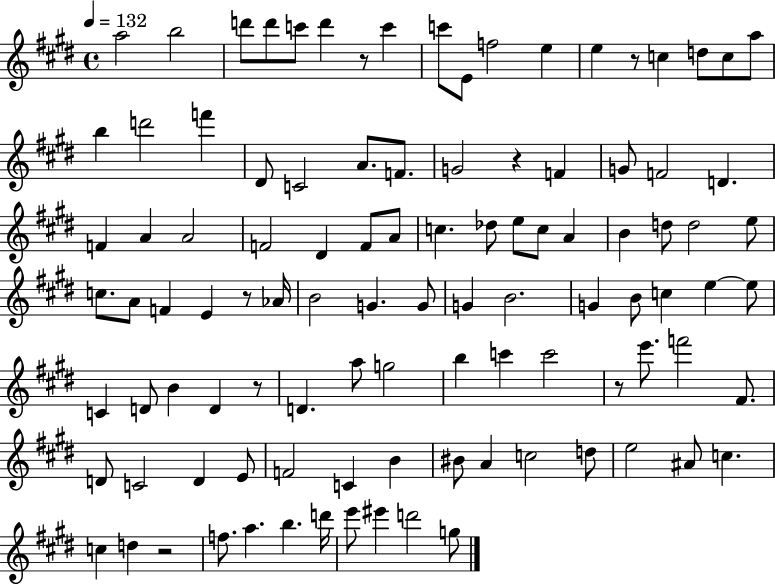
{
  \clef treble
  \time 4/4
  \defaultTimeSignature
  \key e \major
  \tempo 4 = 132
  a''2 b''2 | d'''8 d'''8 c'''8 d'''4 r8 c'''4 | c'''8 e'8 f''2 e''4 | e''4 r8 c''4 d''8 c''8 a''8 | \break b''4 d'''2 f'''4 | dis'8 c'2 a'8. f'8. | g'2 r4 f'4 | g'8 f'2 d'4. | \break f'4 a'4 a'2 | f'2 dis'4 f'8 a'8 | c''4. des''8 e''8 c''8 a'4 | b'4 d''8 d''2 e''8 | \break c''8. a'8 f'4 e'4 r8 aes'16 | b'2 g'4. g'8 | g'4 b'2. | g'4 b'8 c''4 e''4~ e''8 | \break c'4 d'8 b'4 d'4 r8 | d'4. a''8 g''2 | b''4 c'''4 c'''2 | r8 e'''8. f'''2 fis'8. | \break d'8 c'2 d'4 e'8 | f'2 c'4 b'4 | bis'8 a'4 c''2 d''8 | e''2 ais'8 c''4. | \break c''4 d''4 r2 | f''8. a''4. b''4. d'''16 | e'''8 eis'''4 d'''2 g''8 | \bar "|."
}